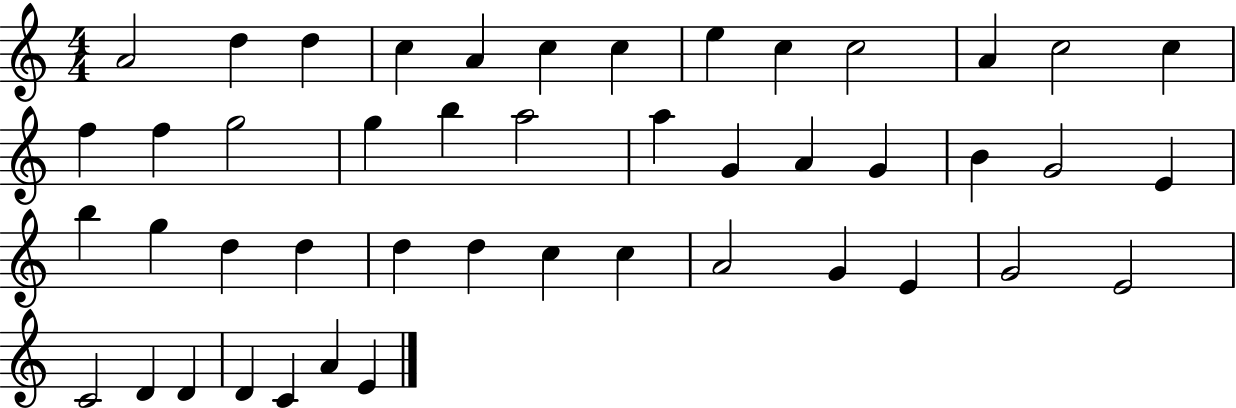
A4/h D5/q D5/q C5/q A4/q C5/q C5/q E5/q C5/q C5/h A4/q C5/h C5/q F5/q F5/q G5/h G5/q B5/q A5/h A5/q G4/q A4/q G4/q B4/q G4/h E4/q B5/q G5/q D5/q D5/q D5/q D5/q C5/q C5/q A4/h G4/q E4/q G4/h E4/h C4/h D4/q D4/q D4/q C4/q A4/q E4/q